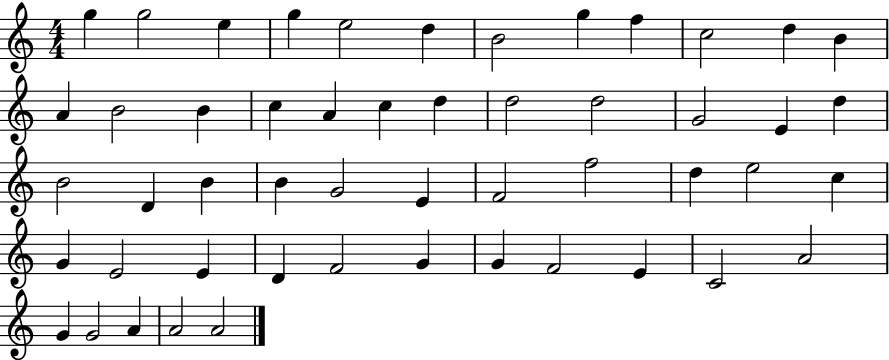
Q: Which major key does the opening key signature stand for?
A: C major